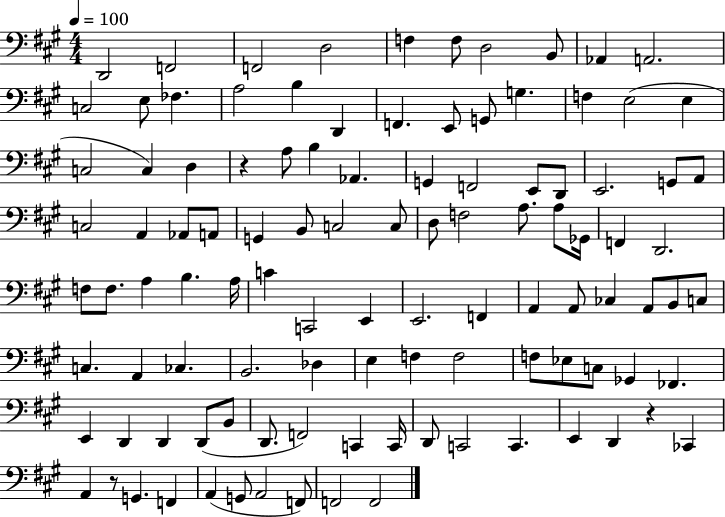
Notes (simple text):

D2/h F2/h F2/h D3/h F3/q F3/e D3/h B2/e Ab2/q A2/h. C3/h E3/e Fb3/q. A3/h B3/q D2/q F2/q. E2/e G2/e G3/q. F3/q E3/h E3/q C3/h C3/q D3/q R/q A3/e B3/q Ab2/q. G2/q F2/h E2/e D2/e E2/h. G2/e A2/e C3/h A2/q Ab2/e A2/e G2/q B2/e C3/h C3/e D3/e F3/h A3/e. A3/e Gb2/s F2/q D2/h. F3/e F3/e. A3/q B3/q. A3/s C4/q C2/h E2/q E2/h. F2/q A2/q A2/e Cb3/q A2/e B2/e C3/e C3/q. A2/q Cb3/q. B2/h. Db3/q E3/q F3/q F3/h F3/e Eb3/e C3/e Gb2/q Fb2/q. E2/q D2/q D2/q D2/e B2/e D2/e. F2/h C2/q C2/s D2/e C2/h C2/q. E2/q D2/q R/q Cb2/q A2/q R/e G2/q. F2/q A2/q G2/e A2/h F2/e F2/h F2/h